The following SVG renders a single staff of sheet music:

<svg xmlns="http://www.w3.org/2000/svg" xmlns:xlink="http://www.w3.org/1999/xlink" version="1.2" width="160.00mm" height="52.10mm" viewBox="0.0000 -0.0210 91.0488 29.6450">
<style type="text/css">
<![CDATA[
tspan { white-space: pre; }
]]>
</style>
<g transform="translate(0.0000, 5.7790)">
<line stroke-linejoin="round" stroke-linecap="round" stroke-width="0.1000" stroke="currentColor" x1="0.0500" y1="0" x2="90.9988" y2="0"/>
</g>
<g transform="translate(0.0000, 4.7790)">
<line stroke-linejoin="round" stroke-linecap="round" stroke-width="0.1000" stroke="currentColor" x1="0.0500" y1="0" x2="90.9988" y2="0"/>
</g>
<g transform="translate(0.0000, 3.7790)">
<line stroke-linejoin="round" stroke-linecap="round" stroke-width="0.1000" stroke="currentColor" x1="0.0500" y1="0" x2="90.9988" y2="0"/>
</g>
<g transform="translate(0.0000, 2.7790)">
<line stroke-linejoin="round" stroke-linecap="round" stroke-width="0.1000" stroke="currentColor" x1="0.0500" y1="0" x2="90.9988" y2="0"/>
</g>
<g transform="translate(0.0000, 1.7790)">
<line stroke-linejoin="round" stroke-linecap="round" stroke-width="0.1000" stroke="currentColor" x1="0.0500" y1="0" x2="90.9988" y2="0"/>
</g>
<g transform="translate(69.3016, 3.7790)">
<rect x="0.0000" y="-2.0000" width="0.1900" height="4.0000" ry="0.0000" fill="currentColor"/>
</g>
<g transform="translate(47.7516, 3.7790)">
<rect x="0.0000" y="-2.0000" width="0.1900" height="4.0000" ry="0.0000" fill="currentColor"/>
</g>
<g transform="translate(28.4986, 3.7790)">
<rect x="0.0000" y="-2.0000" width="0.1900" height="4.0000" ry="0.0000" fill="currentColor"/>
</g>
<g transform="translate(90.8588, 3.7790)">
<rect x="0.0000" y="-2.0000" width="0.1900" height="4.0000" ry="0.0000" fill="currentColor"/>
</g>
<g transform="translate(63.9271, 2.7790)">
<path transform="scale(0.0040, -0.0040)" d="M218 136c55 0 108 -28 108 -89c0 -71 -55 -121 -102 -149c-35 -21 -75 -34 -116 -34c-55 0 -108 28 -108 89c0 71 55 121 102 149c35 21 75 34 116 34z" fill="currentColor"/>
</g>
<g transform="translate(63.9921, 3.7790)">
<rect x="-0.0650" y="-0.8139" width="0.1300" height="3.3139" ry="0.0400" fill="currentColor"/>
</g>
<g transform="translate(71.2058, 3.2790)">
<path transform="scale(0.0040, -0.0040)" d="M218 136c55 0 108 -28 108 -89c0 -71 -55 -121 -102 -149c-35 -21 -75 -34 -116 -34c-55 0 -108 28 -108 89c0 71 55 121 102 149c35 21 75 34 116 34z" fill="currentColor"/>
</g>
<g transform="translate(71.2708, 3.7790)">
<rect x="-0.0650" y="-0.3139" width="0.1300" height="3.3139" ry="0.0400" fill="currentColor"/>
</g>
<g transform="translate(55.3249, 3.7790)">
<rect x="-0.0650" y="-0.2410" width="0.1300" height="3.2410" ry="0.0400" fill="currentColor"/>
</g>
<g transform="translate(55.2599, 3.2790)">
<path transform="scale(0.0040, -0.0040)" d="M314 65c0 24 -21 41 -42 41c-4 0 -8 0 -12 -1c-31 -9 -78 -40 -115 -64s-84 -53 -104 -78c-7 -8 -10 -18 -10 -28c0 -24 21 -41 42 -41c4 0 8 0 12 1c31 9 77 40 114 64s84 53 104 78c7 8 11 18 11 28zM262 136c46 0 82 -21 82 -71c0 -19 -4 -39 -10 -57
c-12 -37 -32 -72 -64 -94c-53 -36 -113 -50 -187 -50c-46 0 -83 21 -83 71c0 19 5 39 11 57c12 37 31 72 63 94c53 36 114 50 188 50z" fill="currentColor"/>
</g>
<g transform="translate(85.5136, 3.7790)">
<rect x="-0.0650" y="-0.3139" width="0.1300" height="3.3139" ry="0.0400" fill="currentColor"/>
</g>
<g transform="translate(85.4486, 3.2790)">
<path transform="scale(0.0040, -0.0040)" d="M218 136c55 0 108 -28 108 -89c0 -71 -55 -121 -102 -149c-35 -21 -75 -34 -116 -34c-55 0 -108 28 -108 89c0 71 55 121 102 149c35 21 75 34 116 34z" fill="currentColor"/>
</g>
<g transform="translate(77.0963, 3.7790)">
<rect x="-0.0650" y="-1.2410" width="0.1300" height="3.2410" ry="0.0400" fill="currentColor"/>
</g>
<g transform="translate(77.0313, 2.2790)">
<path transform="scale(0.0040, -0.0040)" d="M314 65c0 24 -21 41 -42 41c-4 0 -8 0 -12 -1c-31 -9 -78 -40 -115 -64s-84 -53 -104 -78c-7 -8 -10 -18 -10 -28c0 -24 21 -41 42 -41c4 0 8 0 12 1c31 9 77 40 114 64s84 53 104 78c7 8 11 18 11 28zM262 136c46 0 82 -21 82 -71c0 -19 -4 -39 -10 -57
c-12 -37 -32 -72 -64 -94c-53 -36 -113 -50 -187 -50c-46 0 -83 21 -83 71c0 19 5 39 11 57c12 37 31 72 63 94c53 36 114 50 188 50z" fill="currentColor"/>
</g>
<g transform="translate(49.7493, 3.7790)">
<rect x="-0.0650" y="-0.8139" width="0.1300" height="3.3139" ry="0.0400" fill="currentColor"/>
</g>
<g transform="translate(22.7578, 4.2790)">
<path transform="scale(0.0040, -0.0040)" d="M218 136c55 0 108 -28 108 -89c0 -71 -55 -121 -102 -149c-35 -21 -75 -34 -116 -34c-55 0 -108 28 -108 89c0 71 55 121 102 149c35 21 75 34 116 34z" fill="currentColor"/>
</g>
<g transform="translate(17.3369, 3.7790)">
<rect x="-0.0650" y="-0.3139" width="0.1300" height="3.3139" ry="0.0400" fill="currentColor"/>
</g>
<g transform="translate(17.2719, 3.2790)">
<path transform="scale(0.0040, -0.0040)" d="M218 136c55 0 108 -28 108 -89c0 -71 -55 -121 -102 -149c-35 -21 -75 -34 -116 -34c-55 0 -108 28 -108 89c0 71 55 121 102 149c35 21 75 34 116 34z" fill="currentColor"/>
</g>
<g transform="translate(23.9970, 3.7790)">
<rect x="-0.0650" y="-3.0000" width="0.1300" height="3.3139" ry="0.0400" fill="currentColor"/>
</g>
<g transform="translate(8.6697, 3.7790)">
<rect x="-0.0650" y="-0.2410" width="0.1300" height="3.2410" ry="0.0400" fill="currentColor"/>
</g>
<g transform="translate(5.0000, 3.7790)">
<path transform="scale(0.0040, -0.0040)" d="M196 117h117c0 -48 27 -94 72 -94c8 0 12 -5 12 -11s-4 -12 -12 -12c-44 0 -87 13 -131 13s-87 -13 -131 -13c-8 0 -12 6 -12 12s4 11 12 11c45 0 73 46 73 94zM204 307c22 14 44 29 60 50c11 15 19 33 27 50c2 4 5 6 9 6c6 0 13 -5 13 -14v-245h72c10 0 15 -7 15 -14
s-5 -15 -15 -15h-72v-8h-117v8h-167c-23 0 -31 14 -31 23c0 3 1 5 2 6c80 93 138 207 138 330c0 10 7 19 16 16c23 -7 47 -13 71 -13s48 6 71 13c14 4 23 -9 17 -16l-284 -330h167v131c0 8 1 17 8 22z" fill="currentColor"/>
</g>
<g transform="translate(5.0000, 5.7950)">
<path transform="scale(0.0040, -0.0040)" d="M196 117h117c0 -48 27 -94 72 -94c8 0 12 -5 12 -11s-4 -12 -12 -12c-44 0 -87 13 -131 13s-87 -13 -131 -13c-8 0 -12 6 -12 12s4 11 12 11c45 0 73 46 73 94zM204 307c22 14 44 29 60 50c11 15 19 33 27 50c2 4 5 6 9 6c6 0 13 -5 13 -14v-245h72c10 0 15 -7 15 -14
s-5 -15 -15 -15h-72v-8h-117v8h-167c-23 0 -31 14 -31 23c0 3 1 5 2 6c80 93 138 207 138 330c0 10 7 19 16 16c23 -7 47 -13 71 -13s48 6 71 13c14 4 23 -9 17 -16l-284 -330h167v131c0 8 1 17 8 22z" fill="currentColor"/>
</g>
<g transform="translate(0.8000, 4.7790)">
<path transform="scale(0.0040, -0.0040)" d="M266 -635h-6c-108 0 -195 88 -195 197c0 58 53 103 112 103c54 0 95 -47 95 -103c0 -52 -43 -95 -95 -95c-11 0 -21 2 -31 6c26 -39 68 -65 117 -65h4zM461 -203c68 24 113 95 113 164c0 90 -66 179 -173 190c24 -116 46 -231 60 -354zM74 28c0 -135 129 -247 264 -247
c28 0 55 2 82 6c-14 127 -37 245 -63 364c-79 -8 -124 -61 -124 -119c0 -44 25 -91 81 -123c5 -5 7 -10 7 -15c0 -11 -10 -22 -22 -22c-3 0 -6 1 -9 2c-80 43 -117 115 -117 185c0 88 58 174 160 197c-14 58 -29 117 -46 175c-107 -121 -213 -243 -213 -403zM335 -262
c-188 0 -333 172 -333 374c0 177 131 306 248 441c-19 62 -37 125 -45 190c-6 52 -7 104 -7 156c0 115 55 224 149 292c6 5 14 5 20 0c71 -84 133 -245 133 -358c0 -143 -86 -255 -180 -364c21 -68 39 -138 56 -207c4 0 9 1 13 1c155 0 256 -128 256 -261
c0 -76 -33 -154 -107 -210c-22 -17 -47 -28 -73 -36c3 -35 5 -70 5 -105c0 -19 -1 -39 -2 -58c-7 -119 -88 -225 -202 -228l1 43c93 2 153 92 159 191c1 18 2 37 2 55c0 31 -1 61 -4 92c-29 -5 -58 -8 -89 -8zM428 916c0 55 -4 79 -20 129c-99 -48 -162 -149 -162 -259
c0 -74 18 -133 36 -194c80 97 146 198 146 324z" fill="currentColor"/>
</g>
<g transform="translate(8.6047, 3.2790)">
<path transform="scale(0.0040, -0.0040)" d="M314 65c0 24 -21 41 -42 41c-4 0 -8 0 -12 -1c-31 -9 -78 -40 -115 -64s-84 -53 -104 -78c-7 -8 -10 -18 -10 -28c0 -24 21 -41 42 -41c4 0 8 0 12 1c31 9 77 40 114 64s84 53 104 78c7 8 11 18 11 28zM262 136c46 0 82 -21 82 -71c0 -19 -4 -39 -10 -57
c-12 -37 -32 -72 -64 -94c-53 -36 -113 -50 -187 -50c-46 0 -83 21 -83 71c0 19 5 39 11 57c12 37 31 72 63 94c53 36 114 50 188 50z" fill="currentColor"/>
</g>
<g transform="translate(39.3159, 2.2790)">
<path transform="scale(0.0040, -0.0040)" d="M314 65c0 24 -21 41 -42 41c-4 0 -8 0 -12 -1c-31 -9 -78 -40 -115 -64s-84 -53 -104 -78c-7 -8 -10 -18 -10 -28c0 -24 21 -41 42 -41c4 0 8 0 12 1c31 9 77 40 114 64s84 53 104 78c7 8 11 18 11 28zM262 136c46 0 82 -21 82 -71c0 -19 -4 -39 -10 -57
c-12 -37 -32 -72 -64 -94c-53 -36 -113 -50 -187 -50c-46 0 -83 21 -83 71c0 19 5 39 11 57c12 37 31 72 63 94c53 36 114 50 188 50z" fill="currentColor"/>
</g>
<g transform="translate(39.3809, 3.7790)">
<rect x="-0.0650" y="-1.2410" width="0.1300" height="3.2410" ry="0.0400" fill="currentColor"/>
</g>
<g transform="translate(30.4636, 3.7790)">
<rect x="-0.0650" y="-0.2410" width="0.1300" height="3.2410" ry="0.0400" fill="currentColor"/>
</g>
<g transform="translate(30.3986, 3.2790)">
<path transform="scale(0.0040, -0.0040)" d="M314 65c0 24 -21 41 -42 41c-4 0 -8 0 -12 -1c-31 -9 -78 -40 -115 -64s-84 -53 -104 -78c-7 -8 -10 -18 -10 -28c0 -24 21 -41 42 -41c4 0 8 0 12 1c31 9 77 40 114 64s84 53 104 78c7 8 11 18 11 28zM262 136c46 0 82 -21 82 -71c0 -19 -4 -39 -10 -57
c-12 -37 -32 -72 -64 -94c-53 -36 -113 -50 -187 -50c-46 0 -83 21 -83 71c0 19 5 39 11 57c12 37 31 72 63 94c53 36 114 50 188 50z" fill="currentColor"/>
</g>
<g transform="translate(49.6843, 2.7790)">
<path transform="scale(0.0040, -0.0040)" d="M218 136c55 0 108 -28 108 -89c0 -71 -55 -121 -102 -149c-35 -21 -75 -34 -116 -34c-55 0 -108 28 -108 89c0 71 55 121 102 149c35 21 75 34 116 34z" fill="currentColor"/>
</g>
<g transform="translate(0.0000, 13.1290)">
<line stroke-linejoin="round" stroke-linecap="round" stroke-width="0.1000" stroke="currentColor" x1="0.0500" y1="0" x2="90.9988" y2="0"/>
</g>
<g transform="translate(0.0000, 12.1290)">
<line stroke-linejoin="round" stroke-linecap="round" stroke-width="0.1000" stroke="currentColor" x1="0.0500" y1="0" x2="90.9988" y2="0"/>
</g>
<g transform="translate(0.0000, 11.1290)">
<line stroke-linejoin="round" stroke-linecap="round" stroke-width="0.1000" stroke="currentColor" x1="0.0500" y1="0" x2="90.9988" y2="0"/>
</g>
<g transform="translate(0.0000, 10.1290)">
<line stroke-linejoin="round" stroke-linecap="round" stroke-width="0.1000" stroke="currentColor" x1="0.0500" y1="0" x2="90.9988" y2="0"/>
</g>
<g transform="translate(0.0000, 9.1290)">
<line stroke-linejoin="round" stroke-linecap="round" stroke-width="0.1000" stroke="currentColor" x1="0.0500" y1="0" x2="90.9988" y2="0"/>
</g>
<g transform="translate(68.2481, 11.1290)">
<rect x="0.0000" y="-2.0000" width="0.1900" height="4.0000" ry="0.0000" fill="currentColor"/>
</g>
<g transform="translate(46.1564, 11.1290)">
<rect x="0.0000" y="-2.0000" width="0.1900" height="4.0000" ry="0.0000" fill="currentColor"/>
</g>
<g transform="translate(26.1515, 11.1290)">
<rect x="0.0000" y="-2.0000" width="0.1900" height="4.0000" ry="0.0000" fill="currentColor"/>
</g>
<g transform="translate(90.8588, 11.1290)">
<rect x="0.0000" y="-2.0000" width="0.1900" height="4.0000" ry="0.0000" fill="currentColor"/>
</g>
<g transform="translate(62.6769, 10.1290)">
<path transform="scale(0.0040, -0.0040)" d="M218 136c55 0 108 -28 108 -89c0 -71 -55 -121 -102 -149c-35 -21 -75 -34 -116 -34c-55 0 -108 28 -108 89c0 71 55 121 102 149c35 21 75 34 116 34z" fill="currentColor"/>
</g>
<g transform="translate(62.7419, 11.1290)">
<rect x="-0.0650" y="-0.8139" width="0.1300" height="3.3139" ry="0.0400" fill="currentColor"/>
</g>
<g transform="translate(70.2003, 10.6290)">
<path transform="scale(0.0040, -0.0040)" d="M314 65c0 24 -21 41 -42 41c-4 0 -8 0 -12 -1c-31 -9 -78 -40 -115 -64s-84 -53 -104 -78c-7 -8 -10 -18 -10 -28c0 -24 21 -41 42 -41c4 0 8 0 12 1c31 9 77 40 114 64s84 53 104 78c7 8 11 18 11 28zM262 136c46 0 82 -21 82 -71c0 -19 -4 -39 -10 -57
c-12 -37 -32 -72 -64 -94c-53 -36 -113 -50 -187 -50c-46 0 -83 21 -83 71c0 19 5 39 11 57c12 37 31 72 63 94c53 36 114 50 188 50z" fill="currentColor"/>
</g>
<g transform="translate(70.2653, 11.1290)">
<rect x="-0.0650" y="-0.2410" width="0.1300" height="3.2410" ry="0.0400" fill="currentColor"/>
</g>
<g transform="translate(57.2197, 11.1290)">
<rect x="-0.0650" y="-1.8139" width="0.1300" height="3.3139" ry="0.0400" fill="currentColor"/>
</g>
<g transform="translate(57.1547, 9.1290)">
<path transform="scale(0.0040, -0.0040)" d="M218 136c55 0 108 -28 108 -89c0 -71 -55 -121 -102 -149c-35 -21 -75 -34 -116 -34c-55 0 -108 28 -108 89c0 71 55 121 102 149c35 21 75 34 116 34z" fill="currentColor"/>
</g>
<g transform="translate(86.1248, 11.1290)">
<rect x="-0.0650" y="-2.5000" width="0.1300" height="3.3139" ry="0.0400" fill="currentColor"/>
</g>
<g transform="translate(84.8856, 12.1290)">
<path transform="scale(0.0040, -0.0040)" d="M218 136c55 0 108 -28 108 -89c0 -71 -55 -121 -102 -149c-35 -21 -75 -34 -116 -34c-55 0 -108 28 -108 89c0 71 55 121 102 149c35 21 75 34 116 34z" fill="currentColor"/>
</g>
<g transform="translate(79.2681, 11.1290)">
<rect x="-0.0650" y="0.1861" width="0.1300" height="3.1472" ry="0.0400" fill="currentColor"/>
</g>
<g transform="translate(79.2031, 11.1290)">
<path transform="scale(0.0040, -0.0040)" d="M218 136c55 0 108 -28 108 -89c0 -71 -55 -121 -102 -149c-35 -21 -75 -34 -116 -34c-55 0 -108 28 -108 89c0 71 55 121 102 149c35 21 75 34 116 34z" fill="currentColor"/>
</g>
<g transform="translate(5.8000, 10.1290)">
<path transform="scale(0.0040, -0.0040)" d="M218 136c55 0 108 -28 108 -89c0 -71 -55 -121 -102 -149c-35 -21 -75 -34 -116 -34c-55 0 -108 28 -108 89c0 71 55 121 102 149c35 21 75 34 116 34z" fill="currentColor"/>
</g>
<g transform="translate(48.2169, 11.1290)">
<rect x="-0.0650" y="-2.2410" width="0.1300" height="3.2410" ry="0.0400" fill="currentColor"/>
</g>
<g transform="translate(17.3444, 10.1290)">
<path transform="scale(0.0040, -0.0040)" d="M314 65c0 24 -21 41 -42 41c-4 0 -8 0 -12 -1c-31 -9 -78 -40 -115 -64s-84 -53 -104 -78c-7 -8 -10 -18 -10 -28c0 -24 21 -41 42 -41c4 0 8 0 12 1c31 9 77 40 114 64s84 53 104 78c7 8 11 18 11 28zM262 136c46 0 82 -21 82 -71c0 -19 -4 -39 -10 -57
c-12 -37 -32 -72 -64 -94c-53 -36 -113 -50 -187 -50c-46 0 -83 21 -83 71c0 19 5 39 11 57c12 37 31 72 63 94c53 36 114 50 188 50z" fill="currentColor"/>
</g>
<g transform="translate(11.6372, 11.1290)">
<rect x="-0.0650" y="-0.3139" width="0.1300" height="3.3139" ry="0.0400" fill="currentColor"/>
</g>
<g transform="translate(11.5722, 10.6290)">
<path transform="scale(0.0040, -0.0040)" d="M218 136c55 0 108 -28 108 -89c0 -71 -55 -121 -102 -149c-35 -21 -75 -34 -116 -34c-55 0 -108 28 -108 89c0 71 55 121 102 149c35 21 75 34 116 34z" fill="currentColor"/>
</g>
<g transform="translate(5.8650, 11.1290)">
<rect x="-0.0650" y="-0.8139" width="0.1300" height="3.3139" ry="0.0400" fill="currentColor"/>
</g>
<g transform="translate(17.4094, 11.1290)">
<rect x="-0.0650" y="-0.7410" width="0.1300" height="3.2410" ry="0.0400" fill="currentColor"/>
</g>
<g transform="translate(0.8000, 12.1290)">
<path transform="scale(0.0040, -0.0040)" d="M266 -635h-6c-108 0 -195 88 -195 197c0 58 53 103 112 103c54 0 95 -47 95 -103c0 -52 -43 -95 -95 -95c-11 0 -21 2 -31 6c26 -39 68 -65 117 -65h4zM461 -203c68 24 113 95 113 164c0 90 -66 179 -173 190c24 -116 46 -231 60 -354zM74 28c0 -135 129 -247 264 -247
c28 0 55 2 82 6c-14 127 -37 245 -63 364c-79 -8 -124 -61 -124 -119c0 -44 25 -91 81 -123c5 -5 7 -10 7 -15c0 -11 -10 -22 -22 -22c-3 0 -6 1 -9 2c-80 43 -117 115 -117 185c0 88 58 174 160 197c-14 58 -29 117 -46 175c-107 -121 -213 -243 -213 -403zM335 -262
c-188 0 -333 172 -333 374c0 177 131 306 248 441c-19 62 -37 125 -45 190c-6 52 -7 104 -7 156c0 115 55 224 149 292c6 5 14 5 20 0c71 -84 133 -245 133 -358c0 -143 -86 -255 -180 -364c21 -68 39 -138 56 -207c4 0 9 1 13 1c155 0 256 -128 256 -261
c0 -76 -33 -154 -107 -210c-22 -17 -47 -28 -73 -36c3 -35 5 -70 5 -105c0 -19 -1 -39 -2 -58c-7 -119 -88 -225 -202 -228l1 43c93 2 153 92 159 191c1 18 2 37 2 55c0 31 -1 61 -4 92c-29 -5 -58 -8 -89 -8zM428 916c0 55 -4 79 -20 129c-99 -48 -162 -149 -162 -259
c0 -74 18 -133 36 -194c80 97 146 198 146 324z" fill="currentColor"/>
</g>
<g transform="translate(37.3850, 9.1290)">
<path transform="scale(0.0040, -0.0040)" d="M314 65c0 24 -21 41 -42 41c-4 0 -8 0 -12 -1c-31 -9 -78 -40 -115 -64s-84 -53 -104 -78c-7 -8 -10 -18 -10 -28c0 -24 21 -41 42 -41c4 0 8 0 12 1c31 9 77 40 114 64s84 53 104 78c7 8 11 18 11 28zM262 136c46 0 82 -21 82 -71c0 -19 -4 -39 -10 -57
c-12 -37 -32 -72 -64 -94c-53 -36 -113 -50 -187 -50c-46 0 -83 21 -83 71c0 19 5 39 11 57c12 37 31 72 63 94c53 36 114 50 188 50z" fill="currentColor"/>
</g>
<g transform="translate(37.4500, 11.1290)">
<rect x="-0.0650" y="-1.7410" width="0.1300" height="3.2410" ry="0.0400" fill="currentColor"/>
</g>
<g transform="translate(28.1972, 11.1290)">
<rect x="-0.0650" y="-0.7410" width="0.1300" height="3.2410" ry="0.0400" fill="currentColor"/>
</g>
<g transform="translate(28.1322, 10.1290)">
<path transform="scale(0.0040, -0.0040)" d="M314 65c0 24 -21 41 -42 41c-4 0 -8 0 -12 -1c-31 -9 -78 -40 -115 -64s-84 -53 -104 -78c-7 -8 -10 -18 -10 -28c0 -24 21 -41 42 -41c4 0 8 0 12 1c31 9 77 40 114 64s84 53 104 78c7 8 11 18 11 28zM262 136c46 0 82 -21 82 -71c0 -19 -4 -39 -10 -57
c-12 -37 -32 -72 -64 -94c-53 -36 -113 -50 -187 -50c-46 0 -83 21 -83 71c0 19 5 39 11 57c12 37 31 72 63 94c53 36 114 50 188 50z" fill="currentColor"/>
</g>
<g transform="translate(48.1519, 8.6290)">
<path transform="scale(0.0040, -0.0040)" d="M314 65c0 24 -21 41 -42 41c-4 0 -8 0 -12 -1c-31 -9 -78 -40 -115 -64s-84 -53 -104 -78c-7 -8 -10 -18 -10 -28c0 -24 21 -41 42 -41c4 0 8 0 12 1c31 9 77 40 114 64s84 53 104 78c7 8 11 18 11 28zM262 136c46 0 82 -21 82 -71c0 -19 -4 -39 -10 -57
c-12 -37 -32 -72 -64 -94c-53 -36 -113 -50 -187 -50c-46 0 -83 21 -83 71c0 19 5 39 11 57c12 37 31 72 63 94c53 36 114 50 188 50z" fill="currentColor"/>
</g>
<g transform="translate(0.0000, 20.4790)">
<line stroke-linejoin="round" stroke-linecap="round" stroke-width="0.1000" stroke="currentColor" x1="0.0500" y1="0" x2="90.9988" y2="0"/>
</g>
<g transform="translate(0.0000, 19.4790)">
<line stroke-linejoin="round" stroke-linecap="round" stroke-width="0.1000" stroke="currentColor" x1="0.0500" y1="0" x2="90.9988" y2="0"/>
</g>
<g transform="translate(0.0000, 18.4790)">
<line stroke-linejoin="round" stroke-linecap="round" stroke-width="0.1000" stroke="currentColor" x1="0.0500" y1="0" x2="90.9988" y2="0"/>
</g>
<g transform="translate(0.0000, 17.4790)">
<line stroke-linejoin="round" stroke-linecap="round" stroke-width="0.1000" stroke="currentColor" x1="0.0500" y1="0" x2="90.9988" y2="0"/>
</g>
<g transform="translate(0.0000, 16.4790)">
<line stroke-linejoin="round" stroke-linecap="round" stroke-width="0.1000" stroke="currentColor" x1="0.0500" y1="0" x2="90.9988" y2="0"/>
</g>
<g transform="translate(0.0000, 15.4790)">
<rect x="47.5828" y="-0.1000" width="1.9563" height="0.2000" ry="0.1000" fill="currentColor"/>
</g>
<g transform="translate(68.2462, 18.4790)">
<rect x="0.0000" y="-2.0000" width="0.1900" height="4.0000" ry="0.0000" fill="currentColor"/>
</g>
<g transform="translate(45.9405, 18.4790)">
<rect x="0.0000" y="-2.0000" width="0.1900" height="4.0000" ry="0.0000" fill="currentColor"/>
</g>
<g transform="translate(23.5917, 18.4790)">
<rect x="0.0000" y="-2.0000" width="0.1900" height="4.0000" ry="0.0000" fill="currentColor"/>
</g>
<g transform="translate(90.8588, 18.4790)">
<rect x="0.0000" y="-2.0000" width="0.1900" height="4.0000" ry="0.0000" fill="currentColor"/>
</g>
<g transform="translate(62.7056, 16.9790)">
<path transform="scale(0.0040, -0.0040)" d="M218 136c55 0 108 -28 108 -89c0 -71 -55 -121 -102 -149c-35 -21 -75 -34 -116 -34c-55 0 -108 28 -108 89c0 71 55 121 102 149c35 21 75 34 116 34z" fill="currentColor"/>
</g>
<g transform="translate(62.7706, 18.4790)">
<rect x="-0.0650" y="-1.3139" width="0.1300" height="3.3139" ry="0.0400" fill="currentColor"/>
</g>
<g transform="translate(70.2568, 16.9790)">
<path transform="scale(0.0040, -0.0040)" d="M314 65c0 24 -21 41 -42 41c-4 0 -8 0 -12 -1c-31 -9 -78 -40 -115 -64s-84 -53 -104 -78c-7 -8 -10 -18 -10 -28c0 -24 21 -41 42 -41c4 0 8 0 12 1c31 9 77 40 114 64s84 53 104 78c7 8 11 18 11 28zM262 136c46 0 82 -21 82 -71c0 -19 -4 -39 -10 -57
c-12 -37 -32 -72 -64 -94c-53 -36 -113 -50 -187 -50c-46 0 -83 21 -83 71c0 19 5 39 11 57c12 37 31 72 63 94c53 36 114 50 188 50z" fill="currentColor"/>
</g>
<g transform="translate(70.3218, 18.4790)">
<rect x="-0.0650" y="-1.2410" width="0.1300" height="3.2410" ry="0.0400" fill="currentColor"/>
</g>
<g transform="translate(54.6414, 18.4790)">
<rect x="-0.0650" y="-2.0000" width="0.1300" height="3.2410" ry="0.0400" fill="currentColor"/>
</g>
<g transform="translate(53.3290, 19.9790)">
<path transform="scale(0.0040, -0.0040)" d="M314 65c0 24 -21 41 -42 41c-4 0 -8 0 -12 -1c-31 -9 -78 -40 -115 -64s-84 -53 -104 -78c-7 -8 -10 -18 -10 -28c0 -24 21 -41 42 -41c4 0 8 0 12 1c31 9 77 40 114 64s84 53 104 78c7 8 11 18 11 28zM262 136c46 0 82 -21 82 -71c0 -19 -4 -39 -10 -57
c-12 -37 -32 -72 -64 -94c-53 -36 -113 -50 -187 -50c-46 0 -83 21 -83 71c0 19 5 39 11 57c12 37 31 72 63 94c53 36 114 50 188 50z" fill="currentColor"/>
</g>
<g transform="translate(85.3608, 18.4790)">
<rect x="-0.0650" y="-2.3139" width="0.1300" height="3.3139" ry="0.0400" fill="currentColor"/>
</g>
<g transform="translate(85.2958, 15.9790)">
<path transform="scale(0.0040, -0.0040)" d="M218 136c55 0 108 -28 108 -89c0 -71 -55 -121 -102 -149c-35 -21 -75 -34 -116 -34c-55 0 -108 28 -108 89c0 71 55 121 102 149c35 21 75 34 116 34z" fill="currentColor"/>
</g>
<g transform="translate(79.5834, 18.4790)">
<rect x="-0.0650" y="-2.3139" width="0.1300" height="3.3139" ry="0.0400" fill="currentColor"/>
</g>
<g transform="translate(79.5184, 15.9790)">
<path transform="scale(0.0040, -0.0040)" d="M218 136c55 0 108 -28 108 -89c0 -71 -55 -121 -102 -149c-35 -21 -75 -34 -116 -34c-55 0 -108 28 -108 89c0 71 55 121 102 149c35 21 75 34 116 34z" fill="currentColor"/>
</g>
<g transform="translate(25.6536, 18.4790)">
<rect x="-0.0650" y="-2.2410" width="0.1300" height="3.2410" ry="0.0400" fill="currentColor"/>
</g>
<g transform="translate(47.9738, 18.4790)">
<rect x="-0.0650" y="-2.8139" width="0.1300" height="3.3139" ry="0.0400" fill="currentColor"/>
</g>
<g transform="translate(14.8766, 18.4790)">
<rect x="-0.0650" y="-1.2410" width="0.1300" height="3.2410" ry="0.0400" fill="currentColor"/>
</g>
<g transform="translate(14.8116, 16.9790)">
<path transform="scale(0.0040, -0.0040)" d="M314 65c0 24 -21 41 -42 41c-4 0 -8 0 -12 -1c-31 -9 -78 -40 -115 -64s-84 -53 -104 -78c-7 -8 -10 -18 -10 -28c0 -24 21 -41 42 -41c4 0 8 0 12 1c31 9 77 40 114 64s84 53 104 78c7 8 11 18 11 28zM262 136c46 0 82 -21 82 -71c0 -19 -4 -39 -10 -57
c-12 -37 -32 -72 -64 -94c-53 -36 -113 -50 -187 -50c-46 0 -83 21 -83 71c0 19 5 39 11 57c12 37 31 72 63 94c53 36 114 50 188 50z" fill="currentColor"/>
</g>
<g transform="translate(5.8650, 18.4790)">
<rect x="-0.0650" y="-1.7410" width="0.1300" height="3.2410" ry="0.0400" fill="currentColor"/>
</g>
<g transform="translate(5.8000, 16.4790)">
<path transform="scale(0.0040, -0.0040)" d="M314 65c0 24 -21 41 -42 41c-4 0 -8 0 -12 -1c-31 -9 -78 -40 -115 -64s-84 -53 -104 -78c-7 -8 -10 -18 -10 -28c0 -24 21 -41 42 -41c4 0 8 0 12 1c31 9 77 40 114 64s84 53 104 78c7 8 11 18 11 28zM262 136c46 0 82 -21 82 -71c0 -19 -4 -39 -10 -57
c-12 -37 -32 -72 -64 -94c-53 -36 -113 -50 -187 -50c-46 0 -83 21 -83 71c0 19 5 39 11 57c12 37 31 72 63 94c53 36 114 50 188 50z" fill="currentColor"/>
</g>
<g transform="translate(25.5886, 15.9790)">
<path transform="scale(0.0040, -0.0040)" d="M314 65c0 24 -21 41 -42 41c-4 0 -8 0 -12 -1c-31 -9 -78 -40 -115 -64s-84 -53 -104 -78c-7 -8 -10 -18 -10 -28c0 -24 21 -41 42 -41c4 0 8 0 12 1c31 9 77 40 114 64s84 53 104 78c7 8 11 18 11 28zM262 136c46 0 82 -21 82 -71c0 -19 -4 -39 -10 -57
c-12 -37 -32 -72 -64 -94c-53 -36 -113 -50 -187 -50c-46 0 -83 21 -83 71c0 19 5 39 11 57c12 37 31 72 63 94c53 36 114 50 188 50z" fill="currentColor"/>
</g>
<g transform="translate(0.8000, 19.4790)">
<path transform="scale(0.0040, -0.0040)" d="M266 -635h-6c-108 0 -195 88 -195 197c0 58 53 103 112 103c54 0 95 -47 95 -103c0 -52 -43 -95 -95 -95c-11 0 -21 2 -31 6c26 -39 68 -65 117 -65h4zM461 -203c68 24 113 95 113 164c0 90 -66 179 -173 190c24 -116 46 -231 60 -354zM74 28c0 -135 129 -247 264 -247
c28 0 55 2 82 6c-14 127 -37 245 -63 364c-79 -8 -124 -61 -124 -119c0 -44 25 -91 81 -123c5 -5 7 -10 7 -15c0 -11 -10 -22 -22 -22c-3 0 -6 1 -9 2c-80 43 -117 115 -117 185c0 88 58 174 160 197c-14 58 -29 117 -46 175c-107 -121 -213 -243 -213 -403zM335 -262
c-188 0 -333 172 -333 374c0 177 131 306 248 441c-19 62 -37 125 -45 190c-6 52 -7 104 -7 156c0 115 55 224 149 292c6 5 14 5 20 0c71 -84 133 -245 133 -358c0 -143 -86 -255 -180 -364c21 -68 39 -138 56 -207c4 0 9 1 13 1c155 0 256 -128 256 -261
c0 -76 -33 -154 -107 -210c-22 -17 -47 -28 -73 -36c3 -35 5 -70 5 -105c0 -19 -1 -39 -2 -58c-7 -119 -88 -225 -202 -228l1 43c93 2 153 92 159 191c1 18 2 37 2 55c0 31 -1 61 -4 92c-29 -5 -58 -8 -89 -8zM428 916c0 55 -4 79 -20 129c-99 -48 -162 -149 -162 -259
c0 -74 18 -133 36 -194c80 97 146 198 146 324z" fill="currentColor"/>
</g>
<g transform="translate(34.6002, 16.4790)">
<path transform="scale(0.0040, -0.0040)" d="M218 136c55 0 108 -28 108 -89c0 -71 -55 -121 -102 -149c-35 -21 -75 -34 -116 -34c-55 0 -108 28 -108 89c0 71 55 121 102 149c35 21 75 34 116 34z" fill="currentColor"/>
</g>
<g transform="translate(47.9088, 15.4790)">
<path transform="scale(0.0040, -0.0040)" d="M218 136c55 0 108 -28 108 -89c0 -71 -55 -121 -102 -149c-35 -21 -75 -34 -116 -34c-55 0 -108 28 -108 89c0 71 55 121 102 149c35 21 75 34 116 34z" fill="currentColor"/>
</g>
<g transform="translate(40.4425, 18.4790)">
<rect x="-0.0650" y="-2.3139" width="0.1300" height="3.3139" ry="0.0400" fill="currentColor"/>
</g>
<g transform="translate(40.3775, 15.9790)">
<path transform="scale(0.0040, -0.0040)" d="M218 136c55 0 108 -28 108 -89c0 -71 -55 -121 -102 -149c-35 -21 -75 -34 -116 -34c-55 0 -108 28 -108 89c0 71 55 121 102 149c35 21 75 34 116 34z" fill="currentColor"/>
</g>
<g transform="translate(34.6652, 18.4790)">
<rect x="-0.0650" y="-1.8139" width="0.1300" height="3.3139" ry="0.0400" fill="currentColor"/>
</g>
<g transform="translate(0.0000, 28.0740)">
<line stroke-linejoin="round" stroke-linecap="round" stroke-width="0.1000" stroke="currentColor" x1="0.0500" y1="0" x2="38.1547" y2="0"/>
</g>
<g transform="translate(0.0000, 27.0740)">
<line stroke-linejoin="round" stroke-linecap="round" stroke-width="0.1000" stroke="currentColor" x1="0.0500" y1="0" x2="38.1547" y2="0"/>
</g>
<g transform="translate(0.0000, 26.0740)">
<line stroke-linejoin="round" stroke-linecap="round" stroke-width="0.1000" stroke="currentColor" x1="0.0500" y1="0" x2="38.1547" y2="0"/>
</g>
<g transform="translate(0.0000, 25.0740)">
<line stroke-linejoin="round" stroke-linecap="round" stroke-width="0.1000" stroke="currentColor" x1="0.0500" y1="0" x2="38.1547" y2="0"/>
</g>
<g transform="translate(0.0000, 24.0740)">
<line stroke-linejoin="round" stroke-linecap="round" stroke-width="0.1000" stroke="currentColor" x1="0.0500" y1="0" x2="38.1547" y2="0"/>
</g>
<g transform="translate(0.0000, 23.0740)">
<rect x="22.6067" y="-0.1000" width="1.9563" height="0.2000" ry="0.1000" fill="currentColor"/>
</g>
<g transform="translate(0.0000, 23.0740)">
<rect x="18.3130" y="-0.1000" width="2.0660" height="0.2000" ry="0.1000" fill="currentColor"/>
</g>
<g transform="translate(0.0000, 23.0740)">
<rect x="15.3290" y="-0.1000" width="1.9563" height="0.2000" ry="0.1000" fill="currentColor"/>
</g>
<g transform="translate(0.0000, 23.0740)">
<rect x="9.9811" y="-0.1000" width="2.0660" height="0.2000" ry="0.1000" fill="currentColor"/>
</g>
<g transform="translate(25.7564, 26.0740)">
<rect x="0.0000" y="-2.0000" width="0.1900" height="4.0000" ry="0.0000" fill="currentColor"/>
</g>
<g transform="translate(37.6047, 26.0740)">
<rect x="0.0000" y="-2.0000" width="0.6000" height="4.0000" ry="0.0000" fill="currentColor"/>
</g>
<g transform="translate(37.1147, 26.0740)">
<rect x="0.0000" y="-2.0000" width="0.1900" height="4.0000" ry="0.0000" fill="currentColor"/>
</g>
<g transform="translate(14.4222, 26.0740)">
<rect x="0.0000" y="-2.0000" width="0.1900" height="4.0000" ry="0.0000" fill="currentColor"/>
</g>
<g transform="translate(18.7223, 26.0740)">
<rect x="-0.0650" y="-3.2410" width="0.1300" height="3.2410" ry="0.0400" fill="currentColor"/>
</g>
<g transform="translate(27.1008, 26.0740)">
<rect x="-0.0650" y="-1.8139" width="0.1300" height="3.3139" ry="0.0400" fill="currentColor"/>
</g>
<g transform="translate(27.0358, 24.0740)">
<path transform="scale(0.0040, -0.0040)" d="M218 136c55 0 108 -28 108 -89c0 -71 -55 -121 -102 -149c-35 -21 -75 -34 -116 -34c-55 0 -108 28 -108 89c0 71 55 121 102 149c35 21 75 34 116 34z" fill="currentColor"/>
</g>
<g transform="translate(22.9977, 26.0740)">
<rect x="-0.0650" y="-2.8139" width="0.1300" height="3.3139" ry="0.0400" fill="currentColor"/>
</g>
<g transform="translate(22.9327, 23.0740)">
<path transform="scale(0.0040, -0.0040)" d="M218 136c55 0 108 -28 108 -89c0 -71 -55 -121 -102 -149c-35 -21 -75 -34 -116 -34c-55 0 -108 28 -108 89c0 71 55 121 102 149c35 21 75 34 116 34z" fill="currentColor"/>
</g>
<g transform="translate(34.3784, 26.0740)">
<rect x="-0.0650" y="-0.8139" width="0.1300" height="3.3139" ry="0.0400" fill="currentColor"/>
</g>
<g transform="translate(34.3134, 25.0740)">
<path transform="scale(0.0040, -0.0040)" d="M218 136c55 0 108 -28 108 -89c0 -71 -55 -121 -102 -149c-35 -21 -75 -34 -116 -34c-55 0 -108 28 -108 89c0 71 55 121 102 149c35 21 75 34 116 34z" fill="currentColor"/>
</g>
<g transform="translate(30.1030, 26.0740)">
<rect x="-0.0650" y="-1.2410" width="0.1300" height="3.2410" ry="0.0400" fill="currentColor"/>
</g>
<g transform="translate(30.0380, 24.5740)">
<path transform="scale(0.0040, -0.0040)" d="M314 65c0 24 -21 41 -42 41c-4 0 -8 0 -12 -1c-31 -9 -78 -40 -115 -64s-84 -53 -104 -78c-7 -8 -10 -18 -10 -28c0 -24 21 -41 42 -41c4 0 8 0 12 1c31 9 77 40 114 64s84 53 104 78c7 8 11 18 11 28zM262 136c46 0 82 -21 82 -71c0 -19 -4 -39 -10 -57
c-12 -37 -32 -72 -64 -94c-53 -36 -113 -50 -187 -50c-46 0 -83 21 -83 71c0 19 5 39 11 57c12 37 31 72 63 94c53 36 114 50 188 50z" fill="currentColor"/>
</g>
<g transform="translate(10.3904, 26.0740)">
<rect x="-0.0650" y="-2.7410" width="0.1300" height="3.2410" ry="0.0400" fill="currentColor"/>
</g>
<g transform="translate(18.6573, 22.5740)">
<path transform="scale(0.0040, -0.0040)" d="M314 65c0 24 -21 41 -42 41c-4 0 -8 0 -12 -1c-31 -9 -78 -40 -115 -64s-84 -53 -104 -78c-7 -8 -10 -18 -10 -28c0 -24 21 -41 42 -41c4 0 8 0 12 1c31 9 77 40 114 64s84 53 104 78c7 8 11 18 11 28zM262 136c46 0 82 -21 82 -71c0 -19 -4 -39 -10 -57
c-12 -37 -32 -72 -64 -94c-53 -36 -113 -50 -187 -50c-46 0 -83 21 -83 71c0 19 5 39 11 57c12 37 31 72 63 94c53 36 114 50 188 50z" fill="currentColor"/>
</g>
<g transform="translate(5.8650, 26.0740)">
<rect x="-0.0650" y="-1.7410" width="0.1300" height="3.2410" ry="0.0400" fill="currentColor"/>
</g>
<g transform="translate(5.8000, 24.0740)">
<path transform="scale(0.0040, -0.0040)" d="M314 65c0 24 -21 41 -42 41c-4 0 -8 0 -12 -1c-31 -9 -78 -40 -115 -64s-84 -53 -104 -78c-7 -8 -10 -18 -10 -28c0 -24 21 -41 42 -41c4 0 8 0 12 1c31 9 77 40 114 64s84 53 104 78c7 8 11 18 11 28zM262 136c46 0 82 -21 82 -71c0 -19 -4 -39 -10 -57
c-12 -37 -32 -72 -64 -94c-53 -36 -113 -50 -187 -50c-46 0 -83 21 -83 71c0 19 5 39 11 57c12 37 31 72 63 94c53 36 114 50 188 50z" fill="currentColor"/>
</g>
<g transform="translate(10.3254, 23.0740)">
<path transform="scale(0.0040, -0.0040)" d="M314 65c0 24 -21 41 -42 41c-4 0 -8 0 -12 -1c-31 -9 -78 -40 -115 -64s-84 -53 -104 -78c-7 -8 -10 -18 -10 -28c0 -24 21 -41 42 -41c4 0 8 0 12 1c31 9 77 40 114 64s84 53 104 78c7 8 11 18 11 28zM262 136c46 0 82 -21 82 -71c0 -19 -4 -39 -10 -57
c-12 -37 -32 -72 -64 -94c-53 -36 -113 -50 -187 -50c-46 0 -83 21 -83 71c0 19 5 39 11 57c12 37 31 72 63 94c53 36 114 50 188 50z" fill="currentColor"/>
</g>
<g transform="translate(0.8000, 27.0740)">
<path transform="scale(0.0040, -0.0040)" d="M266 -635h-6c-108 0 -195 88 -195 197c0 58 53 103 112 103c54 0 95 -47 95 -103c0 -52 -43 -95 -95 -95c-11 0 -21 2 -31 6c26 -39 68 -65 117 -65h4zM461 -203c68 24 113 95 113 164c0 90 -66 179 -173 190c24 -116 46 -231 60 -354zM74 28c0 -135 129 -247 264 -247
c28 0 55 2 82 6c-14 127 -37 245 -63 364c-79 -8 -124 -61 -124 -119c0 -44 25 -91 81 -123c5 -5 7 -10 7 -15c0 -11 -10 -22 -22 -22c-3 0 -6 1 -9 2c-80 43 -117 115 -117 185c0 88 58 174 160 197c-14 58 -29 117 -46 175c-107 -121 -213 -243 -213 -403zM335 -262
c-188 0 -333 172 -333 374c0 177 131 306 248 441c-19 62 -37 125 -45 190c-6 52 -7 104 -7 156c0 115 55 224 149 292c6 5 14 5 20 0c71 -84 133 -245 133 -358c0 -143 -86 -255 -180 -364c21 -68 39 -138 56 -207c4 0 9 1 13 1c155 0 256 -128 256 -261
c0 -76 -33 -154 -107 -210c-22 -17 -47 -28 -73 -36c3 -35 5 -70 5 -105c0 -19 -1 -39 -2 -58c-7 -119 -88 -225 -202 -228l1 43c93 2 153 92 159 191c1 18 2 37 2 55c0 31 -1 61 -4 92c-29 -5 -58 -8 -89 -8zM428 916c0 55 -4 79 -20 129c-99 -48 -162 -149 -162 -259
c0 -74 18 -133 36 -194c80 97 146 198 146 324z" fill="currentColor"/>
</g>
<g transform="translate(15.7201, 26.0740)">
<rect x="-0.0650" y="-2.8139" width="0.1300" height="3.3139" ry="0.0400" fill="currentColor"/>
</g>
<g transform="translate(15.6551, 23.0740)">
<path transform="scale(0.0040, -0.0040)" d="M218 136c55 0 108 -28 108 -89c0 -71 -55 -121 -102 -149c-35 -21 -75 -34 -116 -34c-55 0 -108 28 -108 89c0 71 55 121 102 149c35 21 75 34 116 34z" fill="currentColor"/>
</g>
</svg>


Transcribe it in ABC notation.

X:1
T:
M:4/4
L:1/8
K:C
c4 c2 A2 | c4 e4 | d2 c4 d2 | c2 e4 c2 |
d2 c2 d4 | d4 f4 | g4 f2 d2 | c4 B2 G2 |
f4 e4 | g4 f2 g2 | a2 F4 e2 | e4 g2 g2 |
f4 a4 | a2 b4 a2 | f2 e4 d2 |]